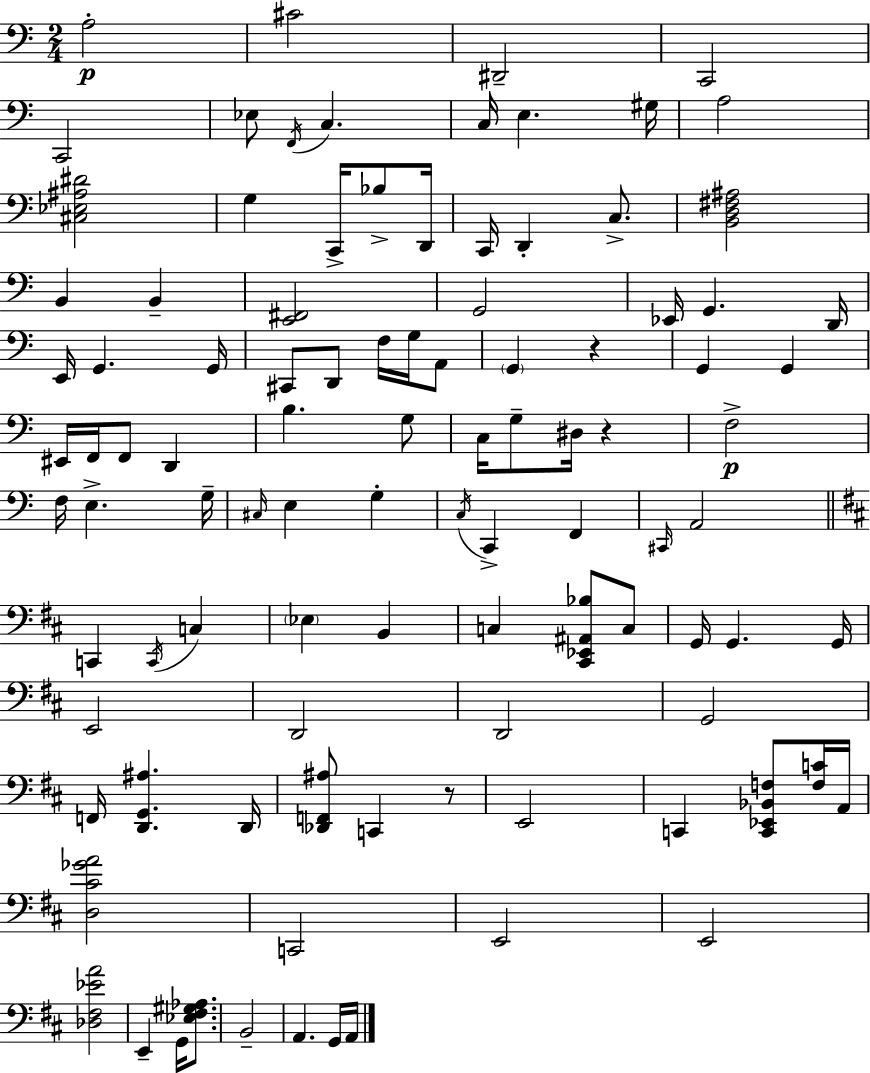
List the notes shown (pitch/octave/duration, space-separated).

A3/h C#4/h D#2/h C2/h C2/h Eb3/e {F2/s} C3/q. C3/s E3/q. G#3/s A3/h [C#3,Eb3,A#3,D#4]/h G3/q C2/s Bb3/e D2/s C2/s D2/q C3/e. [B2,D3,F#3,A#3]/h B2/q B2/q [E2,F#2]/h G2/h Eb2/s G2/q. D2/s E2/s G2/q. G2/s C#2/e D2/e F3/s G3/s A2/e G2/q R/q G2/q G2/q E#2/s F2/s F2/e D2/q B3/q. G3/e C3/s G3/e D#3/s R/q F3/h F3/s E3/q. G3/s {C#3/s} E3/q G3/q {C3/s} C2/q F2/q {C#2/s} A2/h C2/q {C2/s} C3/q Eb3/q B2/q C3/q [C#2,Eb2,A#2,Bb3]/e C3/e G2/s G2/q. G2/s E2/h D2/h D2/h G2/h F2/s [D2,G2,A#3]/q. D2/s [Db2,F2,A#3]/e C2/q R/e E2/h C2/q [C2,Eb2,Bb2,F3]/e [F3,C4]/s A2/s [D3,C#4,Gb4,A4]/h C2/h E2/h E2/h [Db3,F#3,Eb4,A4]/h E2/q G2/s [Eb3,F#3,G#3,Ab3]/e. B2/h A2/q. G2/s A2/s